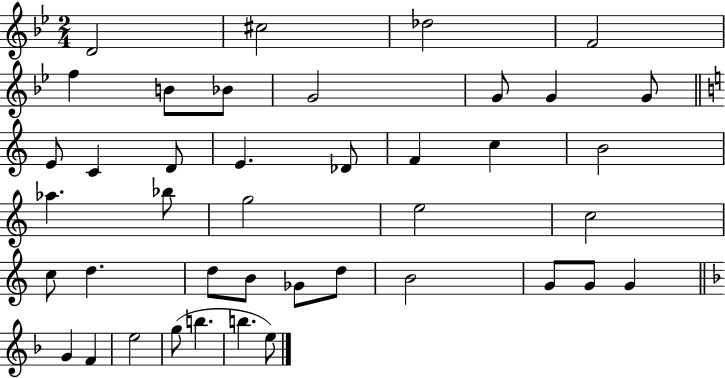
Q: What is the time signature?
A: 2/4